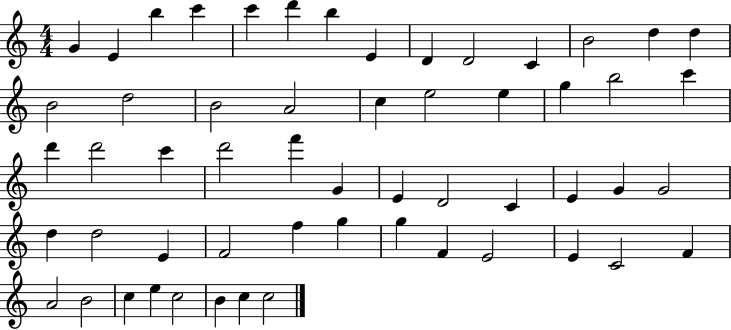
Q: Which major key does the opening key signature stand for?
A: C major